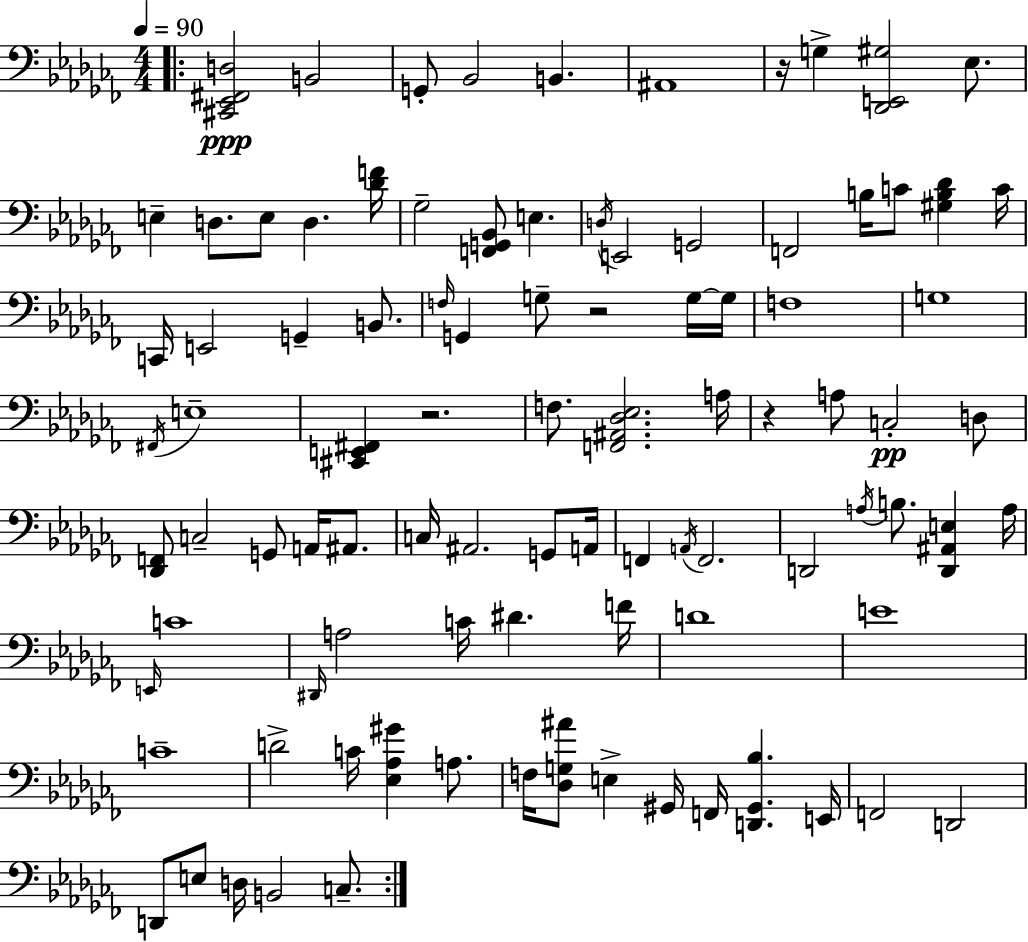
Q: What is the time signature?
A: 4/4